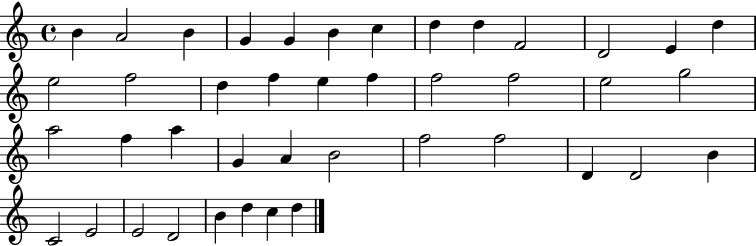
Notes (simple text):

B4/q A4/h B4/q G4/q G4/q B4/q C5/q D5/q D5/q F4/h D4/h E4/q D5/q E5/h F5/h D5/q F5/q E5/q F5/q F5/h F5/h E5/h G5/h A5/h F5/q A5/q G4/q A4/q B4/h F5/h F5/h D4/q D4/h B4/q C4/h E4/h E4/h D4/h B4/q D5/q C5/q D5/q